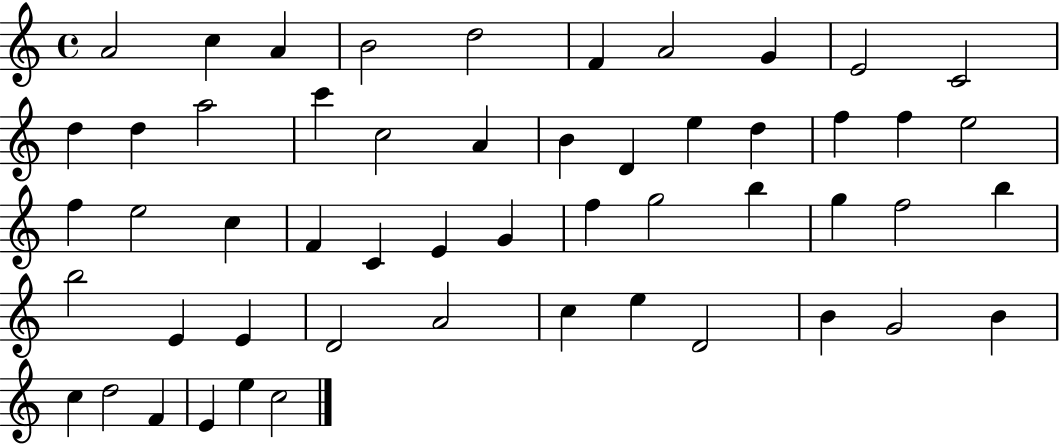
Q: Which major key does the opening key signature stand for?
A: C major